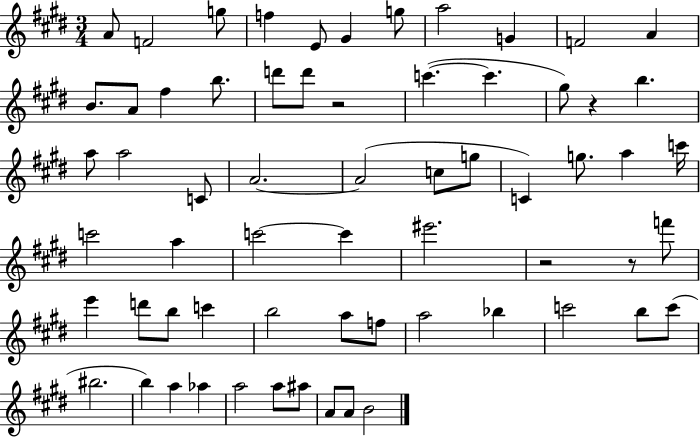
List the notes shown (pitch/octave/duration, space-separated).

A4/e F4/h G5/e F5/q E4/e G#4/q G5/e A5/h G4/q F4/h A4/q B4/e. A4/e F#5/q B5/e. D6/e D6/e R/h C6/q. C6/q. G#5/e R/q B5/q. A5/e A5/h C4/e A4/h. A4/h C5/e G5/e C4/q G5/e. A5/q C6/s C6/h A5/q C6/h C6/q E#6/h. R/h R/e F6/e E6/q D6/e B5/e C6/q B5/h A5/e F5/e A5/h Bb5/q C6/h B5/e C6/e B#5/h. B5/q A5/q Ab5/q A5/h A5/e A#5/e A4/e A4/e B4/h